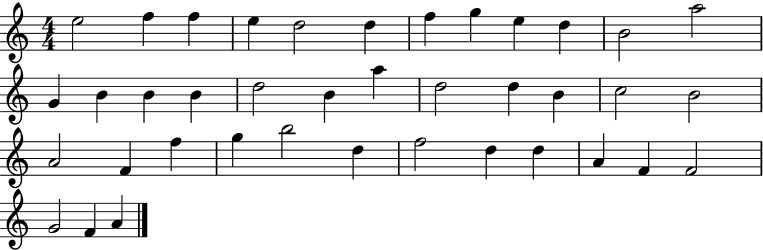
E5/h F5/q F5/q E5/q D5/h D5/q F5/q G5/q E5/q D5/q B4/h A5/h G4/q B4/q B4/q B4/q D5/h B4/q A5/q D5/h D5/q B4/q C5/h B4/h A4/h F4/q F5/q G5/q B5/h D5/q F5/h D5/q D5/q A4/q F4/q F4/h G4/h F4/q A4/q